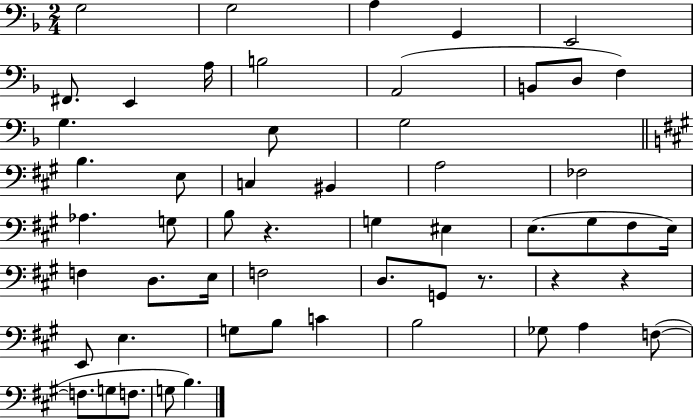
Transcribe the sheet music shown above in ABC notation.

X:1
T:
M:2/4
L:1/8
K:F clef=bass
G,4 | G,4 | A,2 G,,2 | E,,4 |
^F,,3/2 E,,2 A,/2 | =B,4 | (A,,4 | =B,, D, F,2) |
G,3 E, | G,4 ||
K:A clef=bass
B,3 E, | =C,2 ^B,,2 | A,4 | _F,4 |
_A,3 =G, | B, z3 | =G,2 ^E,2 | (E,3/2 G, F, E,/2) |
=F,2 D,3/2 E,/2 | =F,4 | D,3/2 =G,, z3/2 | z2 z2 |
E,, E,3 | =G, B, =C2 | B,4 | _G, A,2 (=F,- |
=F,3/2 =G, =F,3/2 | =G, B,3) |]